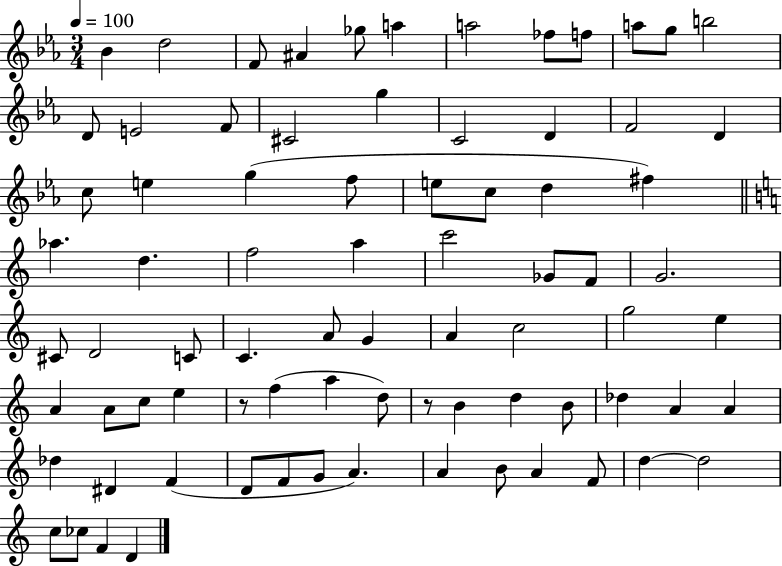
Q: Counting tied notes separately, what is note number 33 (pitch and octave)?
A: A5